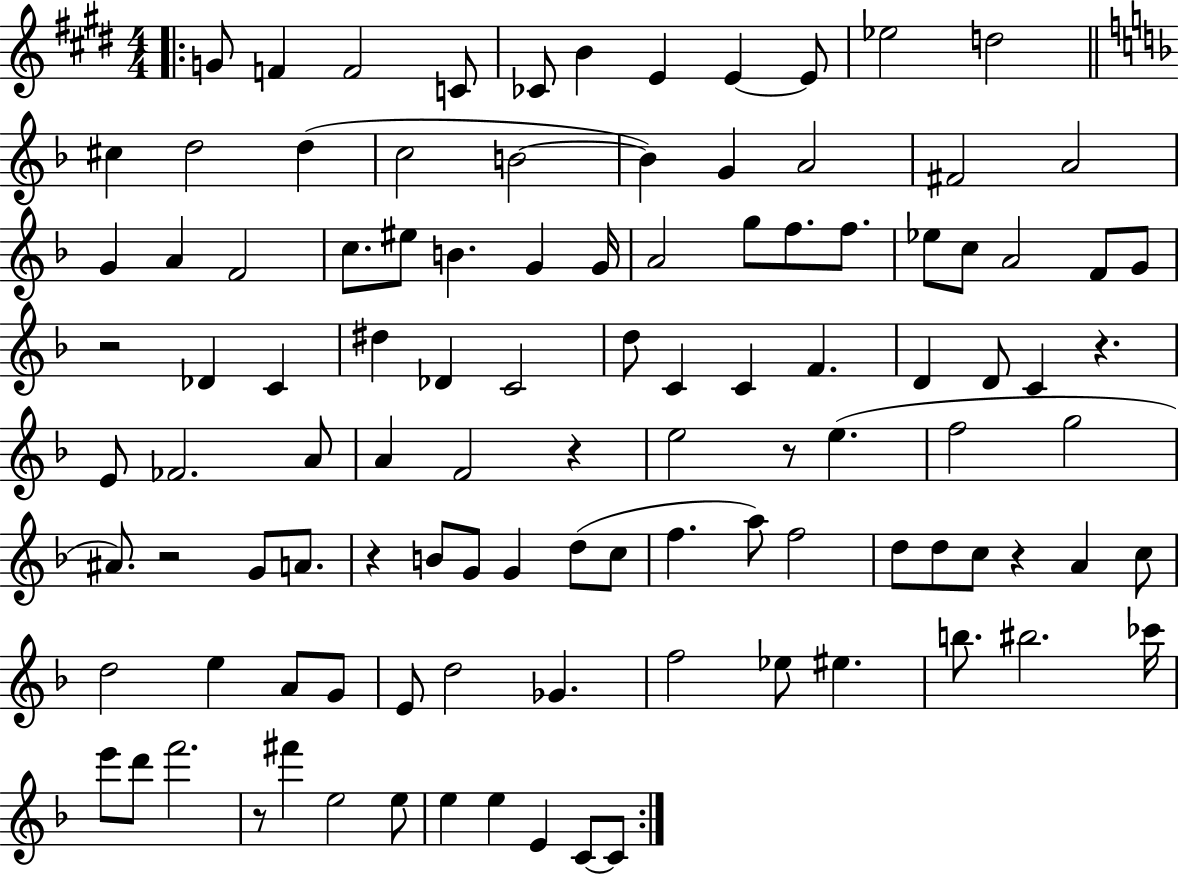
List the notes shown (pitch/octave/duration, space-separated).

G4/e F4/q F4/h C4/e Cb4/e B4/q E4/q E4/q E4/e Eb5/h D5/h C#5/q D5/h D5/q C5/h B4/h B4/q G4/q A4/h F#4/h A4/h G4/q A4/q F4/h C5/e. E#5/e B4/q. G4/q G4/s A4/h G5/e F5/e. F5/e. Eb5/e C5/e A4/h F4/e G4/e R/h Db4/q C4/q D#5/q Db4/q C4/h D5/e C4/q C4/q F4/q. D4/q D4/e C4/q R/q. E4/e Fb4/h. A4/e A4/q F4/h R/q E5/h R/e E5/q. F5/h G5/h A#4/e. R/h G4/e A4/e. R/q B4/e G4/e G4/q D5/e C5/e F5/q. A5/e F5/h D5/e D5/e C5/e R/q A4/q C5/e D5/h E5/q A4/e G4/e E4/e D5/h Gb4/q. F5/h Eb5/e E#5/q. B5/e. B#5/h. Cb6/s E6/e D6/e F6/h. R/e F#6/q E5/h E5/e E5/q E5/q E4/q C4/e C4/e